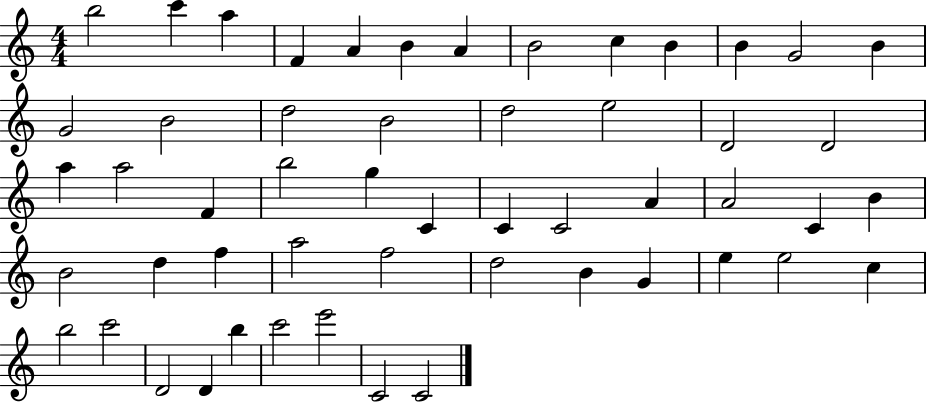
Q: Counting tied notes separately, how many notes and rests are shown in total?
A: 53